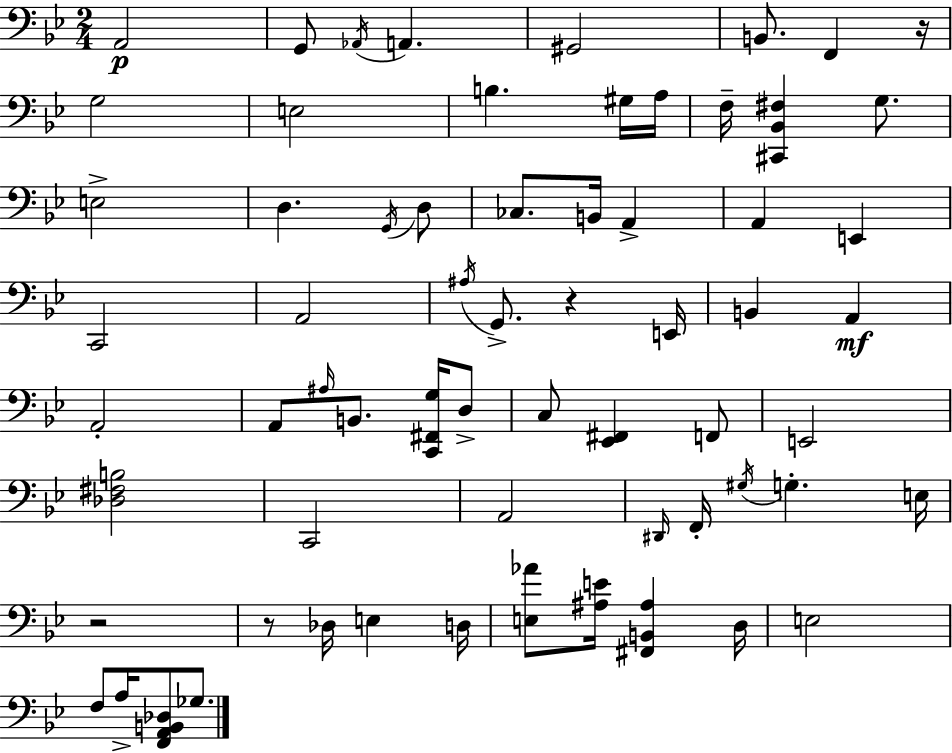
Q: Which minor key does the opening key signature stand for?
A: G minor